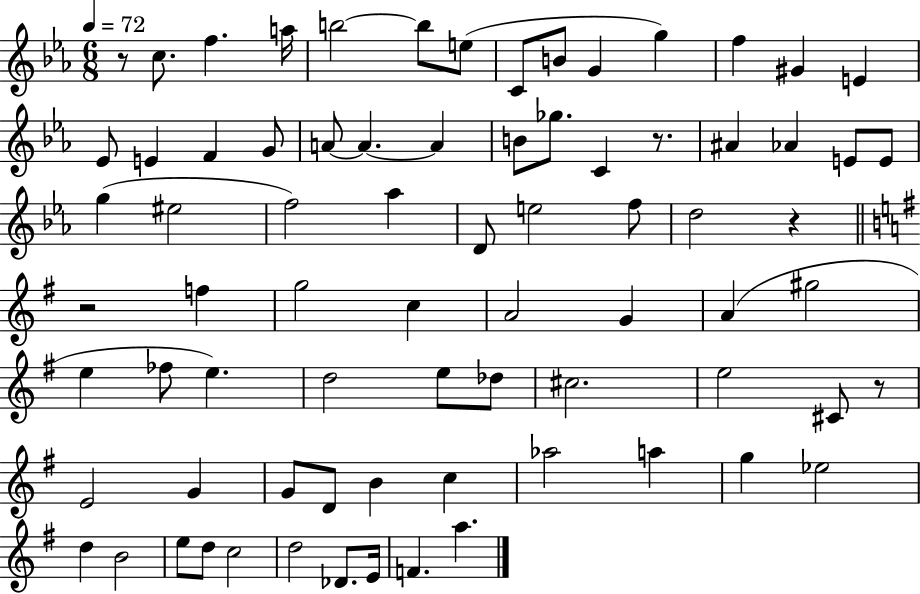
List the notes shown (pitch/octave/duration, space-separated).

R/e C5/e. F5/q. A5/s B5/h B5/e E5/e C4/e B4/e G4/q G5/q F5/q G#4/q E4/q Eb4/e E4/q F4/q G4/e A4/e A4/q. A4/q B4/e Gb5/e. C4/q R/e. A#4/q Ab4/q E4/e E4/e G5/q E#5/h F5/h Ab5/q D4/e E5/h F5/e D5/h R/q R/h F5/q G5/h C5/q A4/h G4/q A4/q G#5/h E5/q Fb5/e E5/q. D5/h E5/e Db5/e C#5/h. E5/h C#4/e R/e E4/h G4/q G4/e D4/e B4/q C5/q Ab5/h A5/q G5/q Eb5/h D5/q B4/h E5/e D5/e C5/h D5/h Db4/e. E4/s F4/q. A5/q.